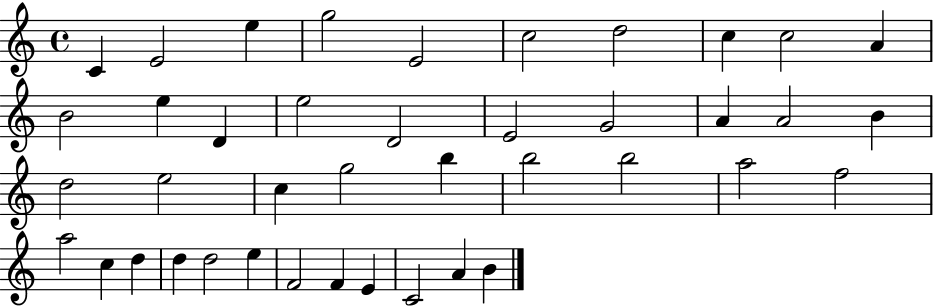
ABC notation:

X:1
T:
M:C
L:1/8
K:C
C2 E4 e2 | g4 E4 | c4 d4 | c2 c4 A2 |
B4 e2 D2 | e4 D4 | E4 G4 | A2 A4 B2 |
d4 e4 | c2 g4 b2 | b4 b4 | a4 f4 |
a4 c2 d2 | d2 d4 e2 | F4 F2 E2 | C4 A2 B2 |]